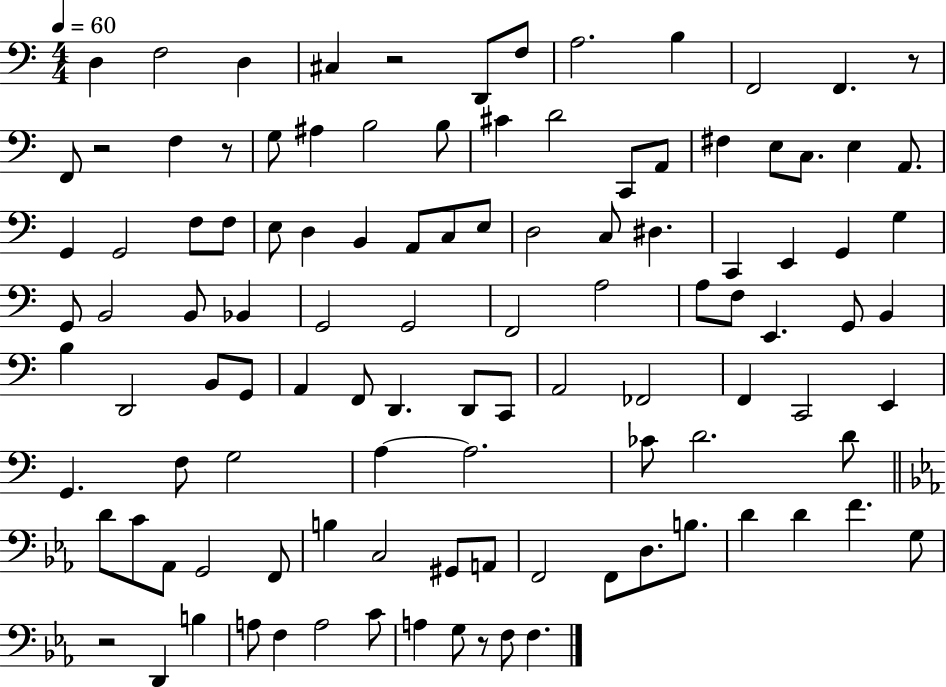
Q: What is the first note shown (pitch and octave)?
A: D3